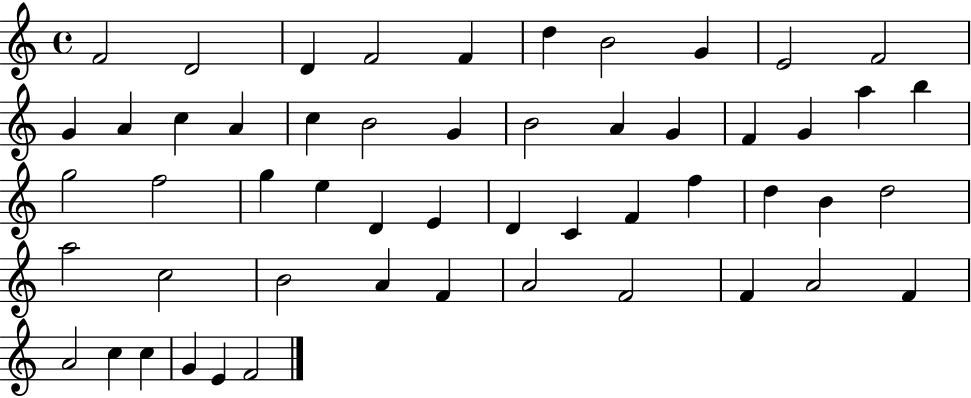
{
  \clef treble
  \time 4/4
  \defaultTimeSignature
  \key c \major
  f'2 d'2 | d'4 f'2 f'4 | d''4 b'2 g'4 | e'2 f'2 | \break g'4 a'4 c''4 a'4 | c''4 b'2 g'4 | b'2 a'4 g'4 | f'4 g'4 a''4 b''4 | \break g''2 f''2 | g''4 e''4 d'4 e'4 | d'4 c'4 f'4 f''4 | d''4 b'4 d''2 | \break a''2 c''2 | b'2 a'4 f'4 | a'2 f'2 | f'4 a'2 f'4 | \break a'2 c''4 c''4 | g'4 e'4 f'2 | \bar "|."
}